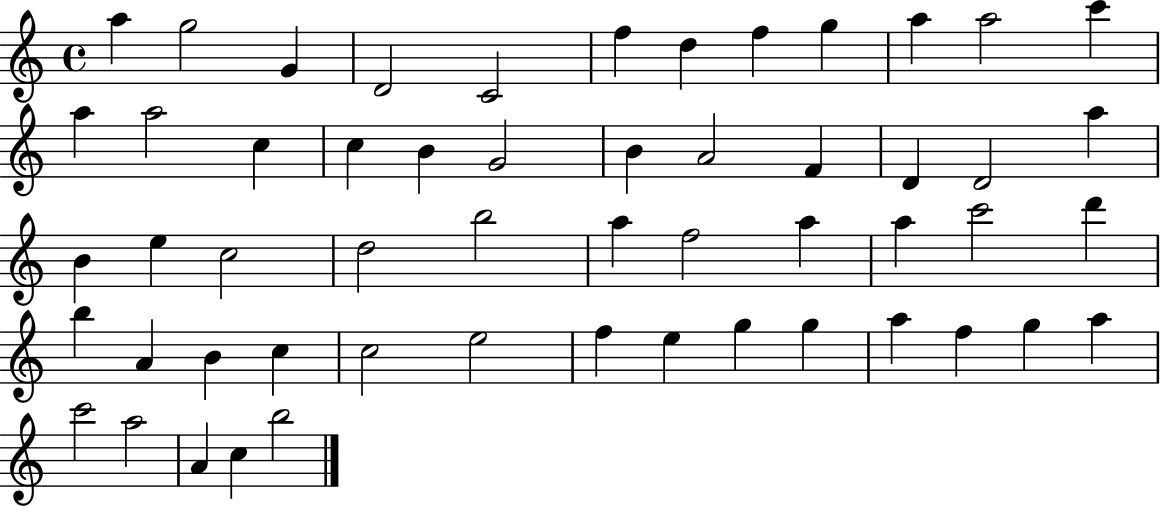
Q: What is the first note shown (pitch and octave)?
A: A5